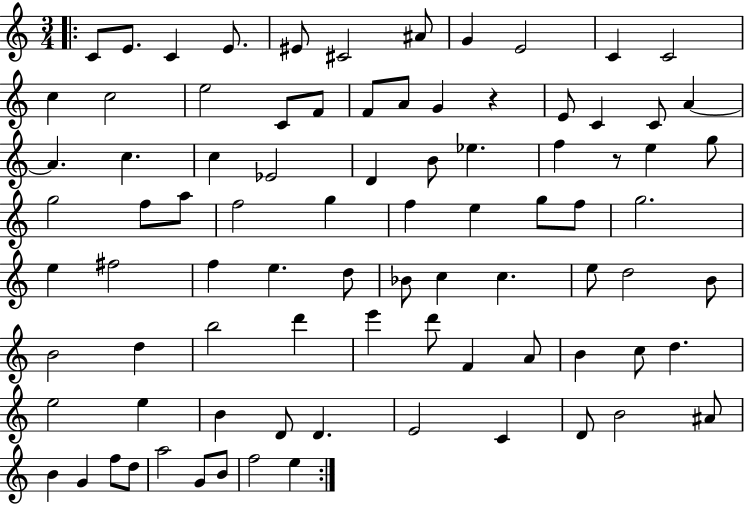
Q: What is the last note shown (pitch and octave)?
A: E5